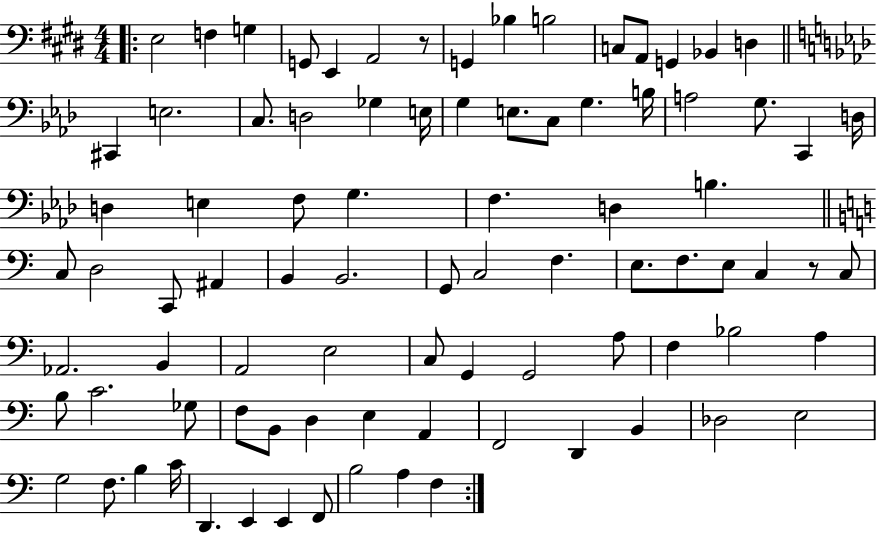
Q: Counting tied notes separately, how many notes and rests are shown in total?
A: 87